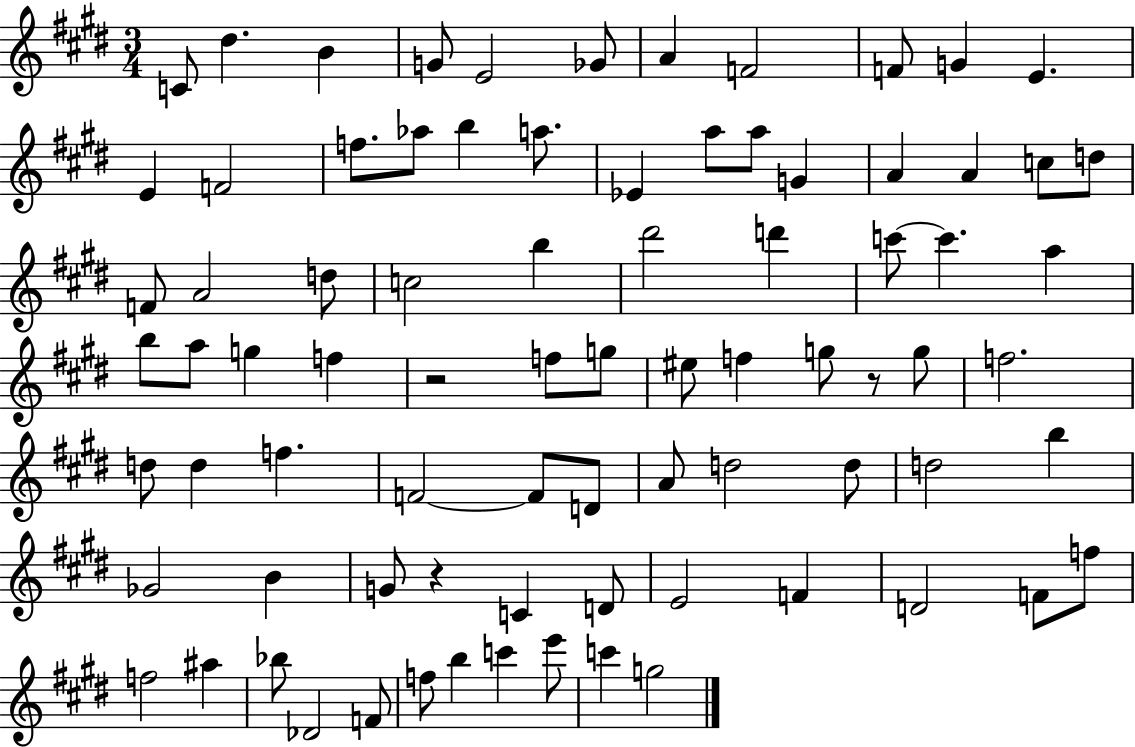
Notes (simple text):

C4/e D#5/q. B4/q G4/e E4/h Gb4/e A4/q F4/h F4/e G4/q E4/q. E4/q F4/h F5/e. Ab5/e B5/q A5/e. Eb4/q A5/e A5/e G4/q A4/q A4/q C5/e D5/e F4/e A4/h D5/e C5/h B5/q D#6/h D6/q C6/e C6/q. A5/q B5/e A5/e G5/q F5/q R/h F5/e G5/e E#5/e F5/q G5/e R/e G5/e F5/h. D5/e D5/q F5/q. F4/h F4/e D4/e A4/e D5/h D5/e D5/h B5/q Gb4/h B4/q G4/e R/q C4/q D4/e E4/h F4/q D4/h F4/e F5/e F5/h A#5/q Bb5/e Db4/h F4/e F5/e B5/q C6/q E6/e C6/q G5/h